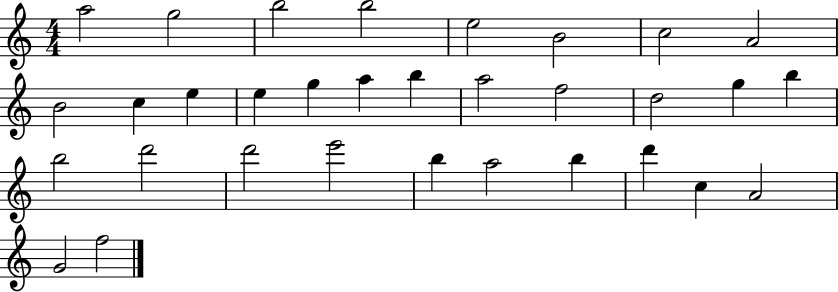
X:1
T:
M:4/4
L:1/8
K:C
a4 g4 | b4 b4 | e4 B4 | c4 A4 |
B4 c2 e2 | e2 g2 a2 b2 | a4 f4 | d4 g2 b2 |
b4 d'4 | d'4 e'4 | b2 a4 b2 | d'2 c2 A4 |
G4 f4 |]